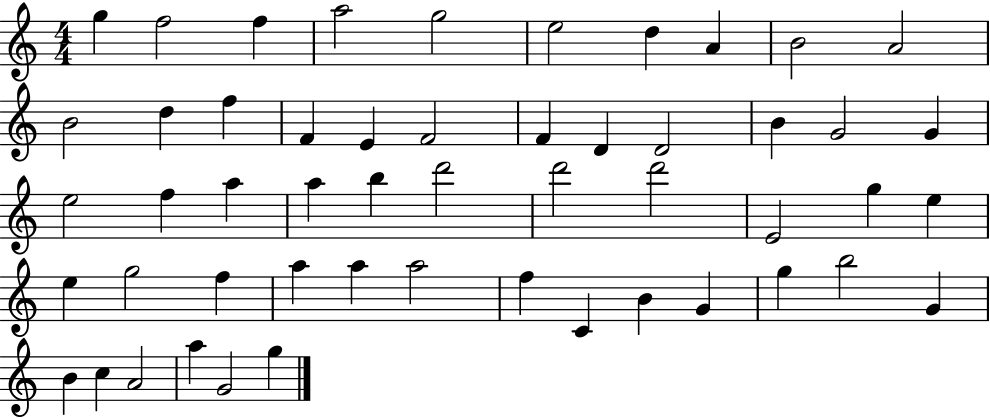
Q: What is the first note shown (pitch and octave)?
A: G5